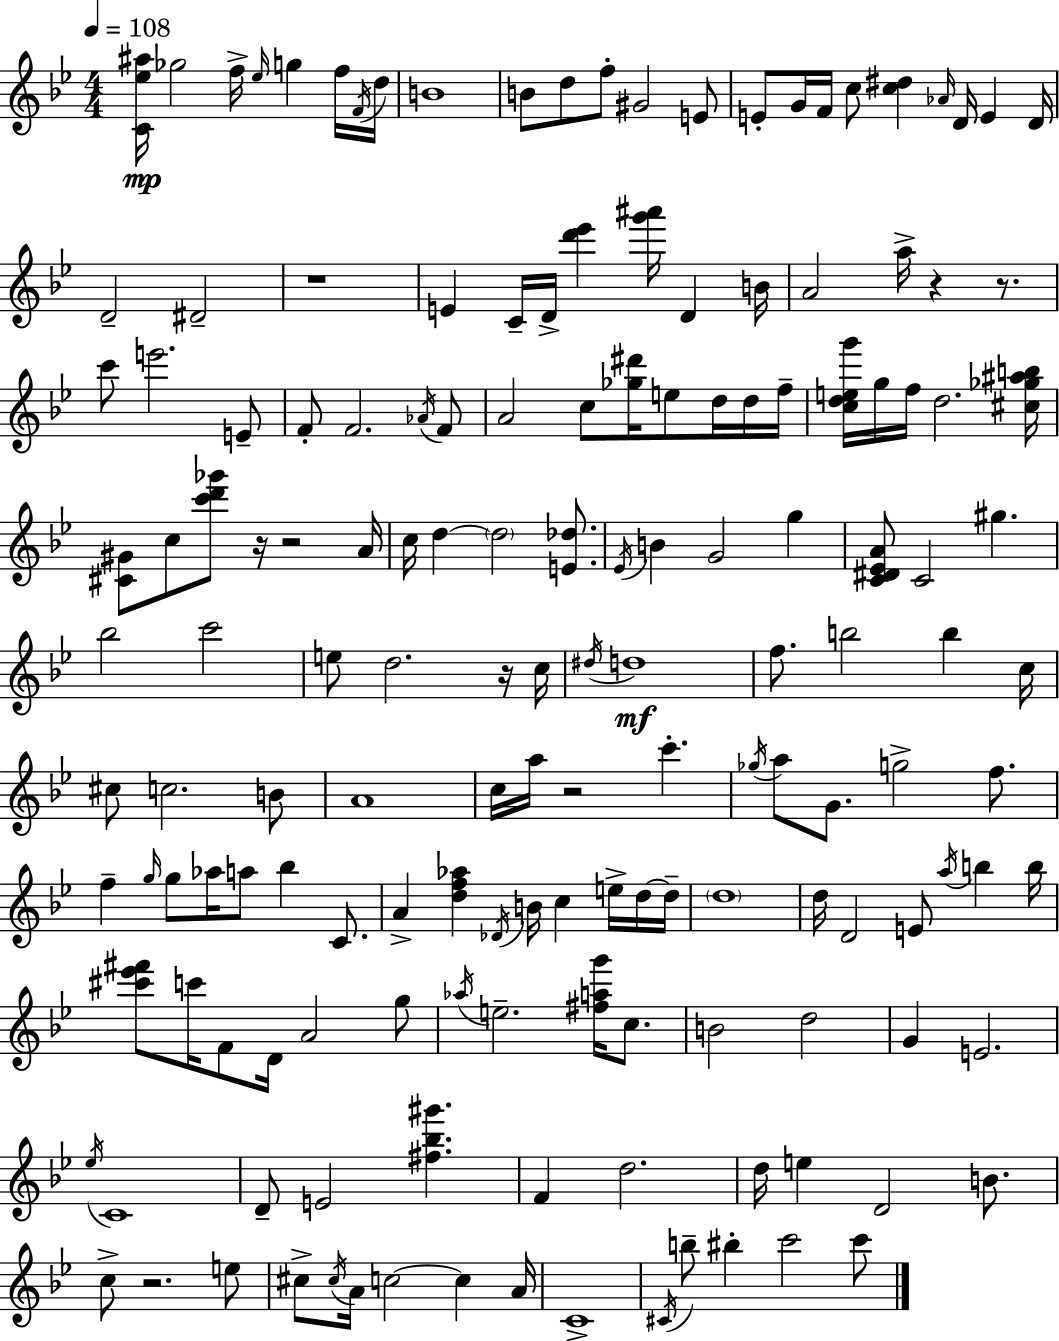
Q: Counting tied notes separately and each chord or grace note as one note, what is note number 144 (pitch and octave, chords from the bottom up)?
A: C5